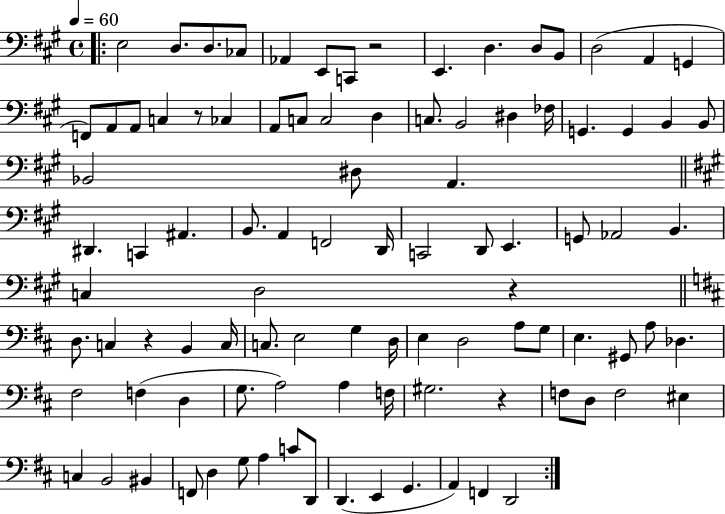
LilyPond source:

{
  \clef bass
  \time 4/4
  \defaultTimeSignature
  \key a \major
  \tempo 4 = 60
  \repeat volta 2 { \bar ".|:" e2 d8. d8. ces8 | aes,4 e,8 c,8 r2 | e,4. d4. d8 b,8 | d2( a,4 g,4 | \break f,8) a,8 a,8 c4 r8 ces4 | a,8 c8 c2 d4 | c8. b,2 dis4 fes16 | g,4. g,4 b,4 b,8 | \break bes,2 dis8 a,4. | \bar "||" \break \key a \major dis,4. c,4 ais,4. | b,8. a,4 f,2 d,16 | c,2 d,8 e,4. | g,8 aes,2 b,4. | \break c4 d2 r4 | \bar "||" \break \key b \minor d8. c4 r4 b,4 c16 | c8. e2 g4 d16 | e4 d2 a8 g8 | e4. gis,8 a8 des4. | \break fis2 f4( d4 | g8. a2) a4 f16 | gis2. r4 | f8 d8 f2 eis4 | \break c4 b,2 bis,4 | f,8 d4 g8 a4 c'8 d,8 | d,4.( e,4 g,4. | a,4) f,4 d,2 | \break }
}